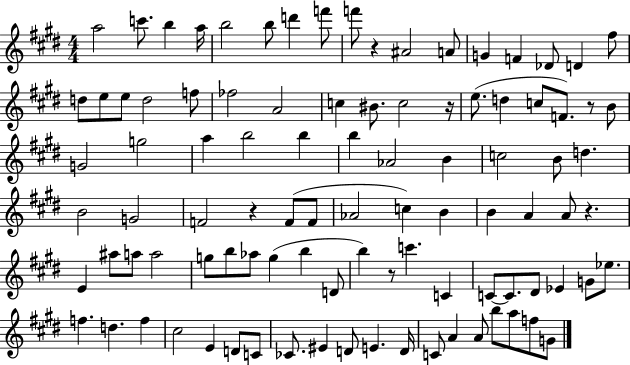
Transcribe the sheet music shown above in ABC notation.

X:1
T:
M:4/4
L:1/8
K:E
a4 =c'3/2 b2 a/2 | b4 b =d'2 =f' | =f' z2 ^A4 =A | =G2 =F2 _D =D2 ^f |
=d e e =d4 =f | _f4 A4 | =c2 ^B3/2 =c4 z/2 | (e3/2 =d2 =c =F3/2) z B |
=G4 =g4 | a2 b4 b2 | b2 _A4 B2 | =c4 B =d3 |
B4 =G4 | =F4 z2 (=F =F | _A4 =c2) B2 | B2 A2 A z3 |
E2 ^a =a =a4 | =g b _a (=g2 b2 =D | b2) z =c'3 =C2 | =C- =C3/2 D _E2 =G _e3/2 |
=f3 =d3 =f2 | c4 E2 =D =C | _C3/2 ^E2 =D =E3 =D/2 | =C A2 A b a =f =G |]